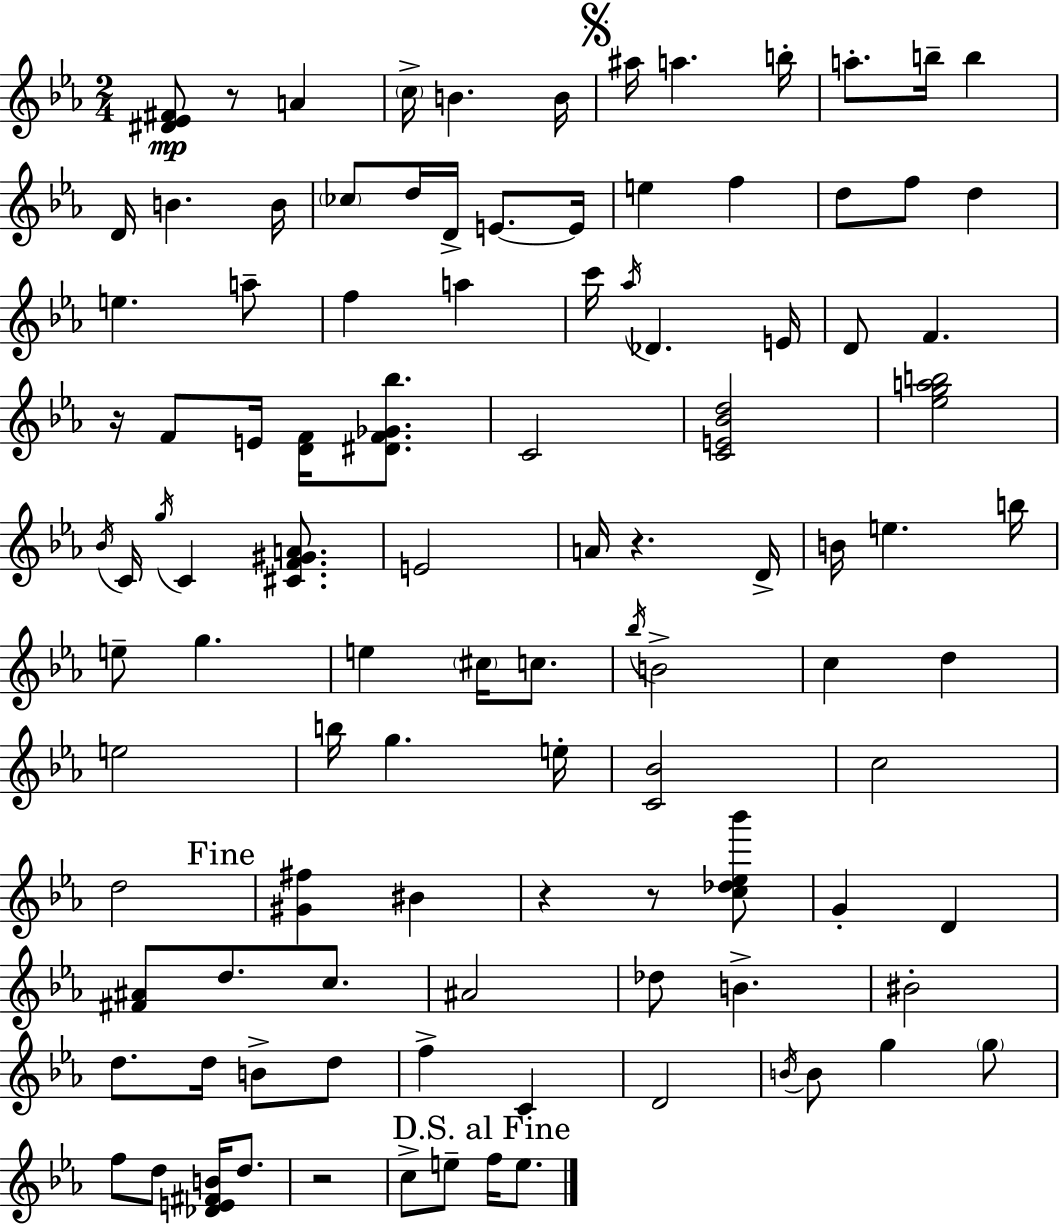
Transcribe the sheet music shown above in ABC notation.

X:1
T:
M:2/4
L:1/8
K:Eb
!mp![^DE^F] z =A2 | !accent!c/2 =B3 =B/2 !segno!| ^a/2 =a3 .=b/2 | .=a3/2 !tenuto!=b/2 =b2 |
D/2 =B3 =B/2 | _c d/2 !accent!D/2 =E3/2- =E/2 | =e2 f2 | d f d2 |
=e3 !tenuto!=a | f2 =a2 | c'/2 {/a/2} _D3 =E/2 | D F3 |
z/2 F =E/2 [DF]/2 [^DF_Gb]3/2 | C4 | [C=EBd]4 | [eg=a=b]4 |
{/B/2} C/2 {/g/2} C2 [^CF^G=A]3/2 | =E4 | =A/2 z3 !accent!D/2 | =B/2 =e3 =b/2 |
!tenuto!=e g3 | =e2 ^c/2 =c3/2 | {/b/2} !accent!=B4 | c2 d2 |
=e4 | =b/2 g3 .=e/2 | [CB]4 | c4 |
d4 "^Fine"| [^G^f]2 ^B2 | z2 z [c_deb'] | .G2 D2 |
[^F^A] d3/2 c3/2 | ^A4 | _d !accent!=B3 | .^B4 |
d3/2 d/2 !accent!=B d | !accent!f2 C2 | D4 | {/=B/2} =B g2 g |
f d [_D=E^F=B]/2 =d3/2 | z4 | !accent!c !tenuto!=e f/2 =e3/2 "^D.S. al Fine"|]